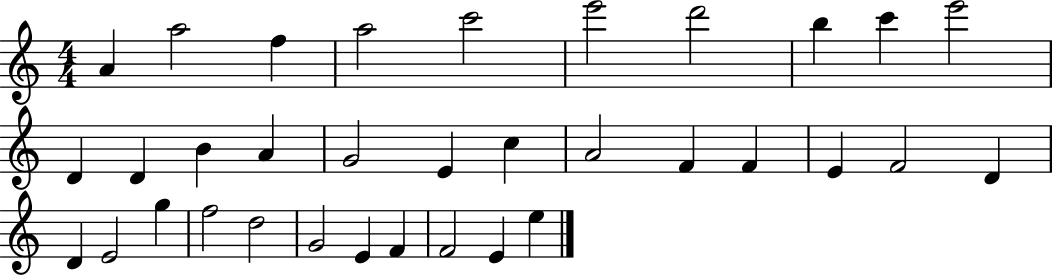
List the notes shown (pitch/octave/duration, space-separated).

A4/q A5/h F5/q A5/h C6/h E6/h D6/h B5/q C6/q E6/h D4/q D4/q B4/q A4/q G4/h E4/q C5/q A4/h F4/q F4/q E4/q F4/h D4/q D4/q E4/h G5/q F5/h D5/h G4/h E4/q F4/q F4/h E4/q E5/q